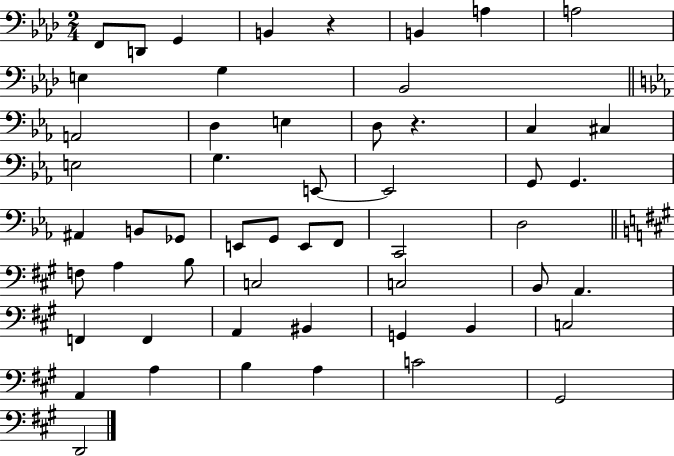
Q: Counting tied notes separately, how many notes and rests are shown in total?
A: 54